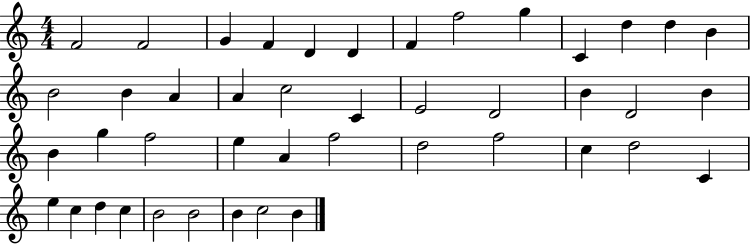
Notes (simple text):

F4/h F4/h G4/q F4/q D4/q D4/q F4/q F5/h G5/q C4/q D5/q D5/q B4/q B4/h B4/q A4/q A4/q C5/h C4/q E4/h D4/h B4/q D4/h B4/q B4/q G5/q F5/h E5/q A4/q F5/h D5/h F5/h C5/q D5/h C4/q E5/q C5/q D5/q C5/q B4/h B4/h B4/q C5/h B4/q